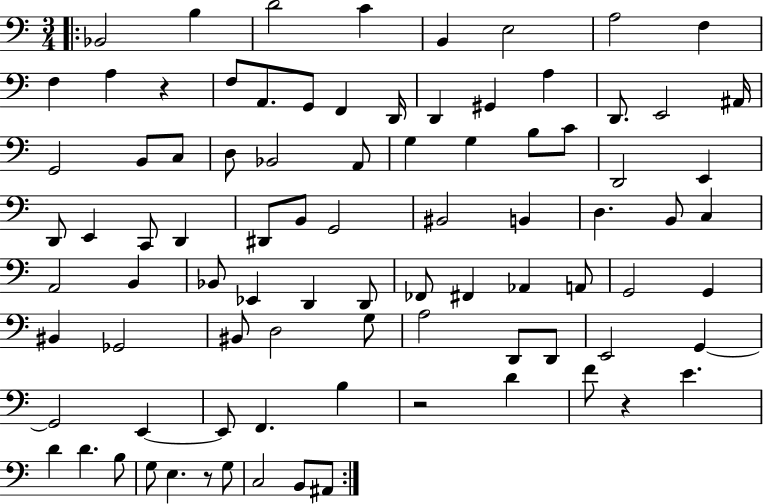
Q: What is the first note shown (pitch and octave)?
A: Bb2